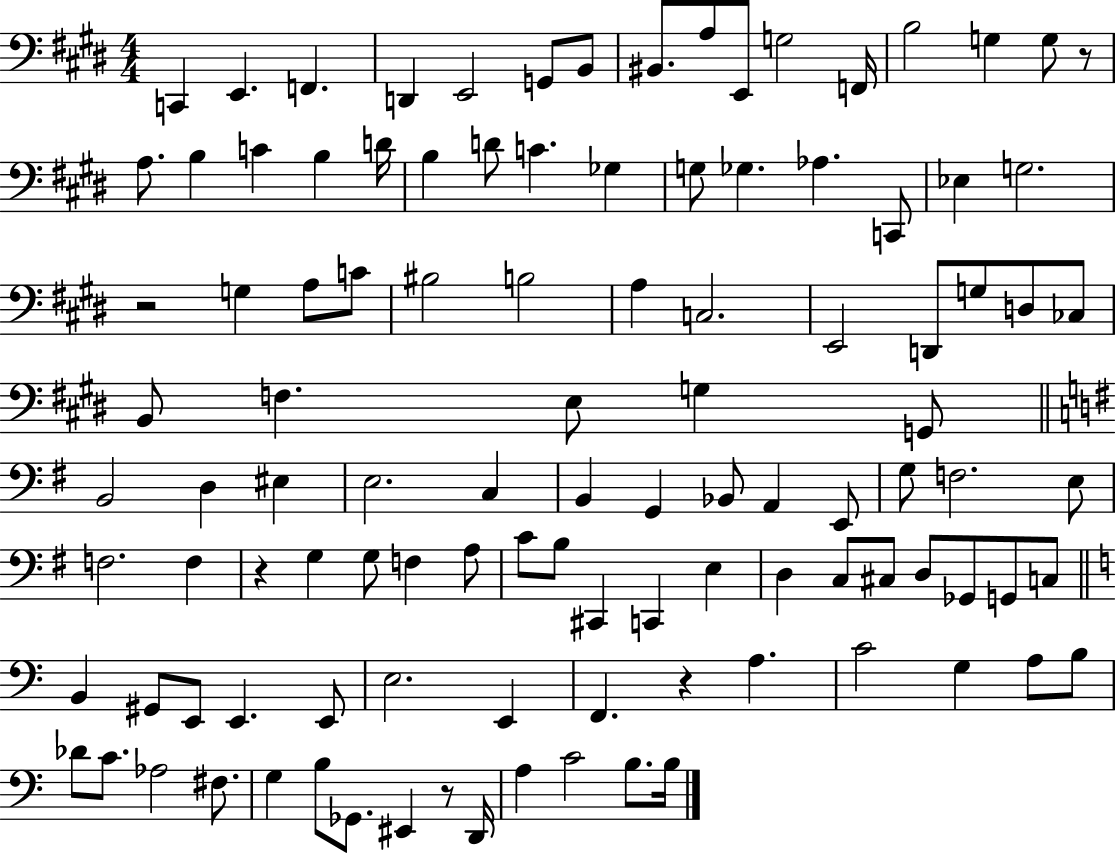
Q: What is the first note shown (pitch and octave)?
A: C2